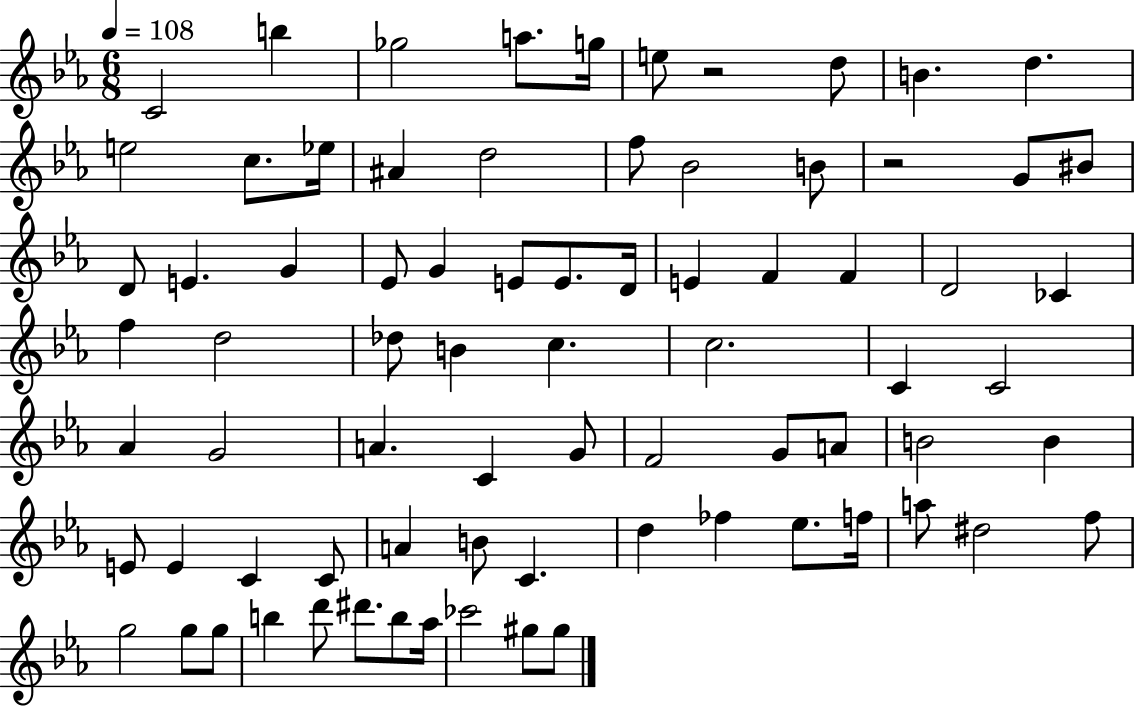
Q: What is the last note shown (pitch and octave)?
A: G#5